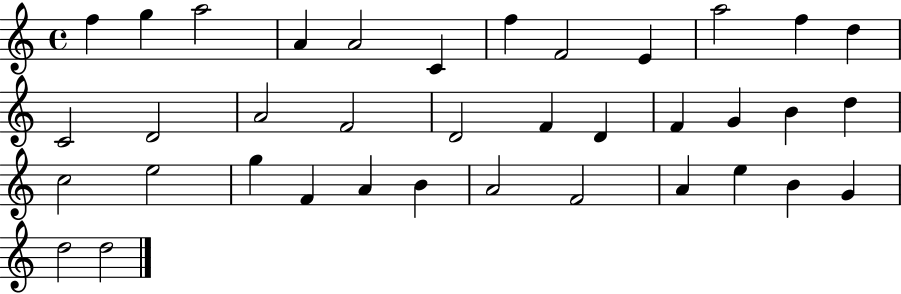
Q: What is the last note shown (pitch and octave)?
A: D5